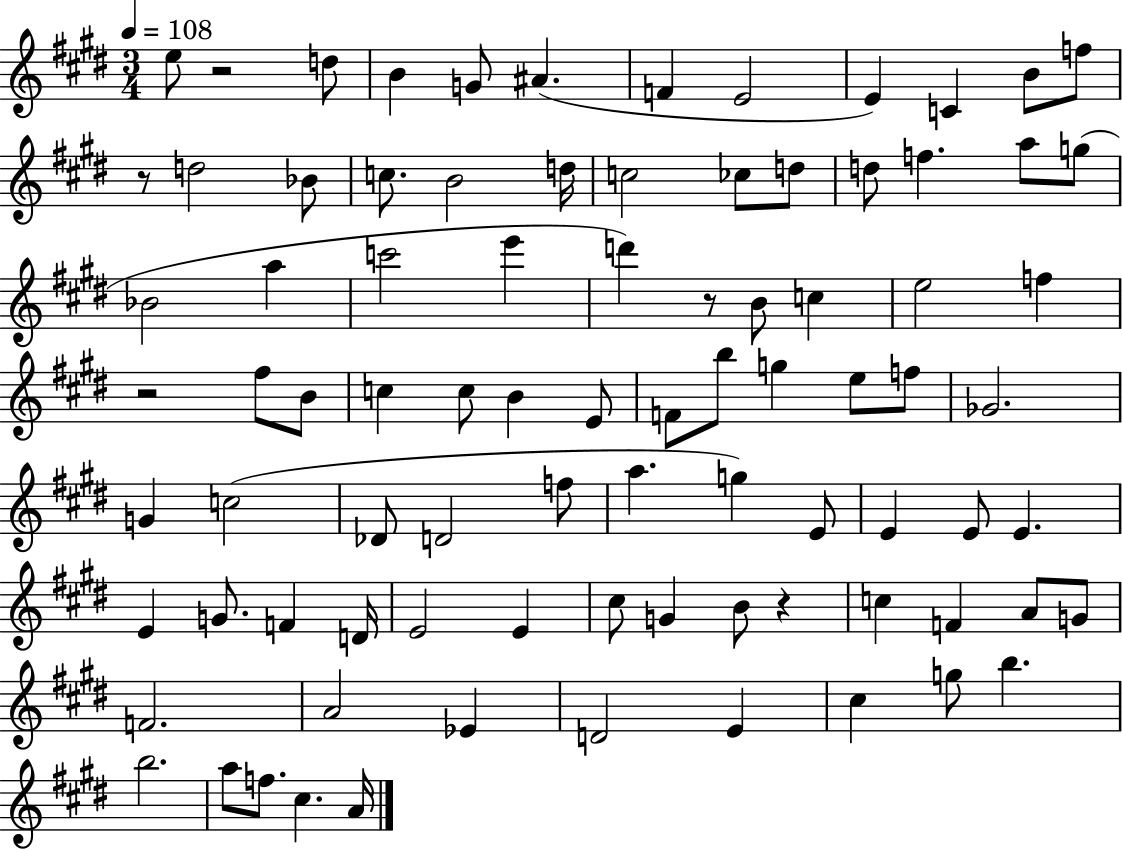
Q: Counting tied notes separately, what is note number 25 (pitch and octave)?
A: A5